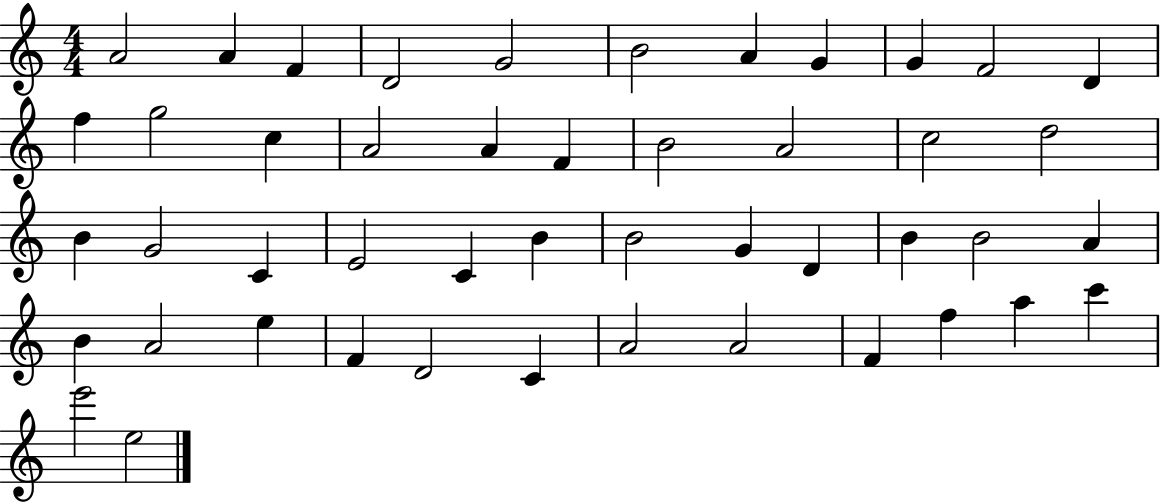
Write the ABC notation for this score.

X:1
T:
M:4/4
L:1/8
K:C
A4 A2 F2 | D4 G4 | B4 A2 G2 | G2 F4 D2 |
f2 g4 c2 | A4 A2 F2 | B4 A4 | c4 d4 |
B2 G4 C2 | E4 C2 B2 | B4 G2 D2 | B2 B4 A2 |
B2 A4 e2 | F2 D4 C2 | A4 A4 | F2 f2 a2 c'2 |
e'4 e4 |]